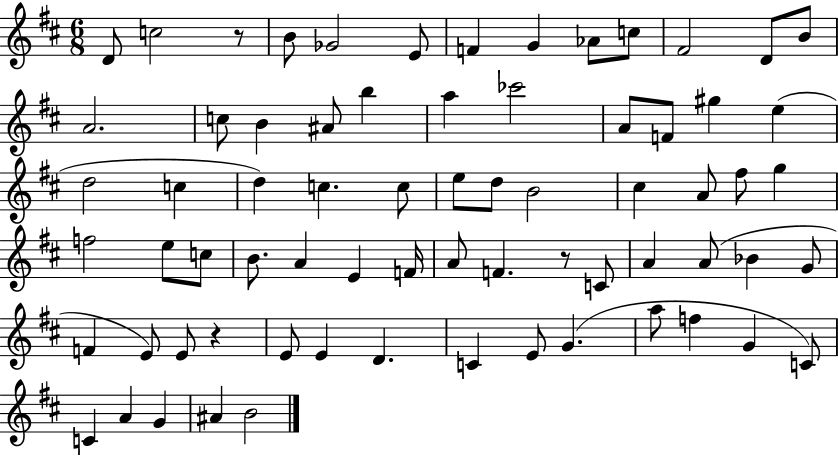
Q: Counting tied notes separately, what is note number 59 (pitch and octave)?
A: A5